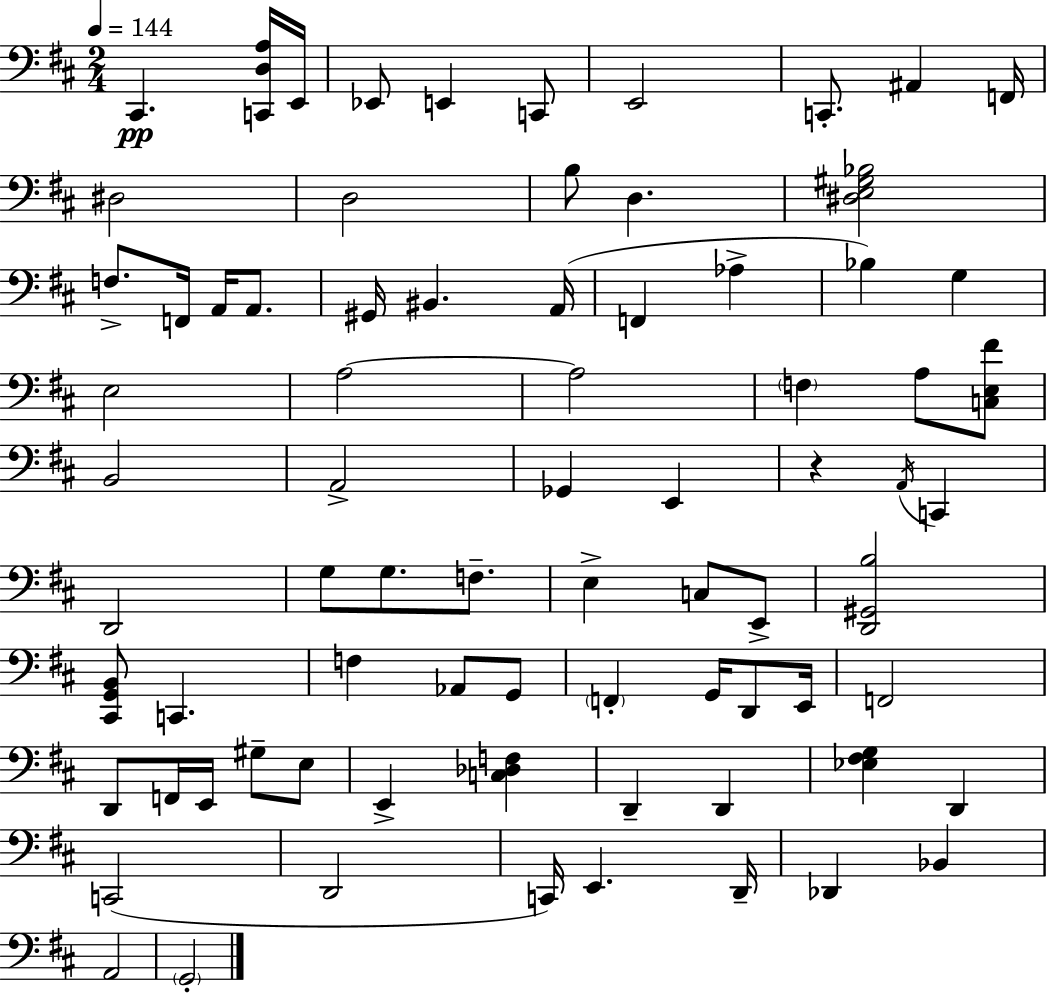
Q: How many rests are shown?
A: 1